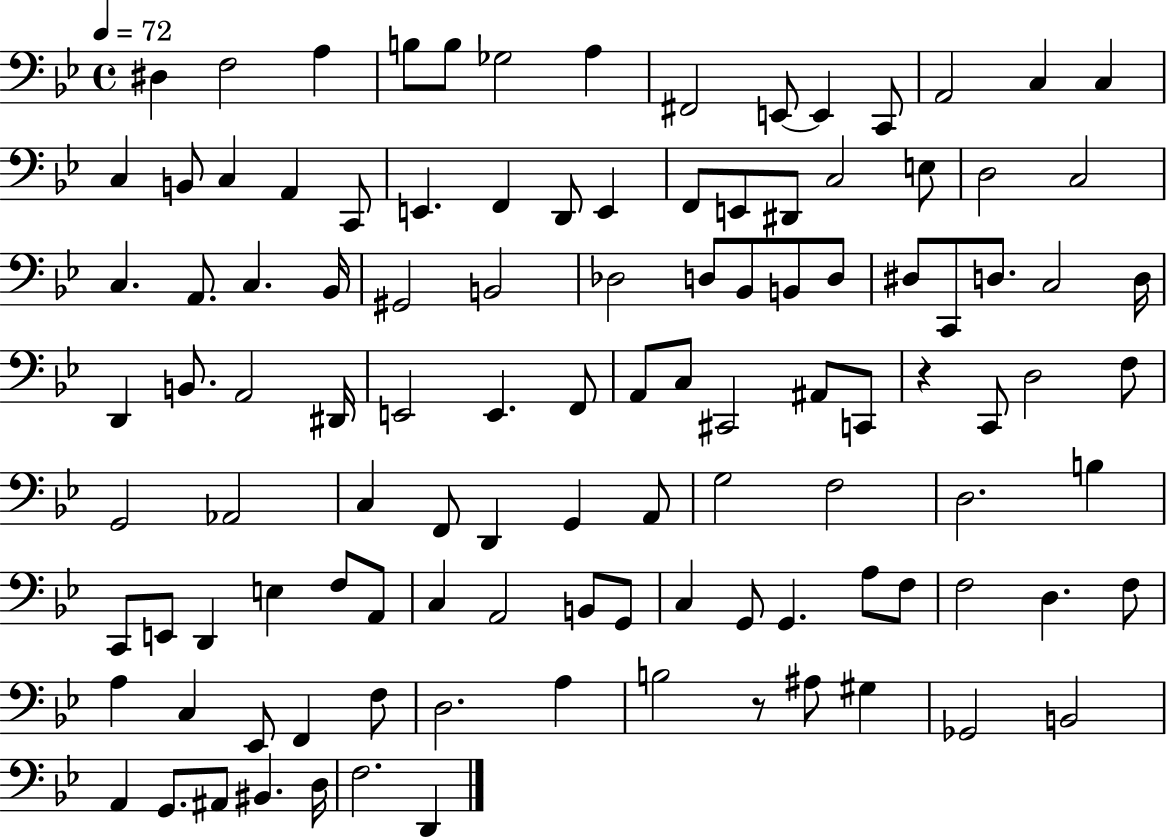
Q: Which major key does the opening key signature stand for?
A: Bb major